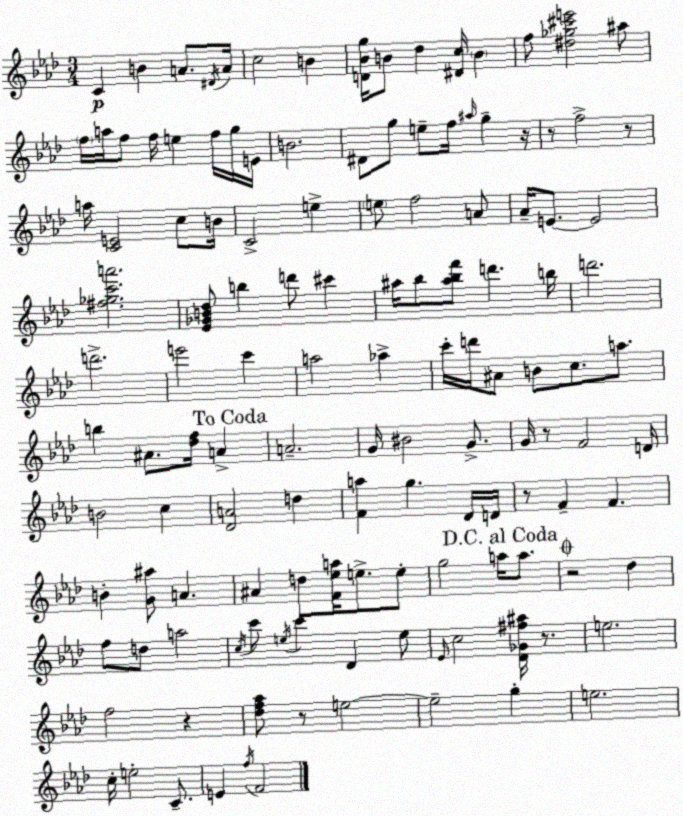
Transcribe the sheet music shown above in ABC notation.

X:1
T:
M:3/4
L:1/8
K:Fm
!p!C2 =B2 =A3/2 {/^D/2} =A/2 | c4 =B2 | [=DBg]/2 =B _d2 [^Dc]/2 =B2 | f [^d_g^c'=e']4 ^a |
f/2 =a/2 f f/2 =e2 f/2 g/2 =E/2 | =B6 | ^D g !tenuto!=e f/2 {^a/2} !tenuto!g2 z/2 | z !accent!f4 z |
=a/2 [C=E]4 c =B/2 | !accent!C4 !accent!=e2 | =e f4 =A | !tenuto!A/2 =E3/2- =E4 |
[^f_gc'=a']6 | [E_G=Bd] =b2 =d' ^c'2 | ^a/2 b [^abf'] =d'3 =b/2 | =d'6 |
!accent!=d'6 | =e'4 c'2 | =a4 !accent!_a2 | .c'/2 =d'/2 ^A =B c3/2 =a3/2 |
=b2 ^A3/2 [df]/2 !accent!=A2 "^To Coda"| !tenuto!=A6 | G/2 ^B4 !accent!G3/2 | G/2 z F4 =D/2 |
=B4 c2 | [D=A]4 =d2 | [F=a]2 g3 D/2 =D/2 | z !tenuto!F2 F3 |
.=B2 [G^a] =A3 | ^A2 =d [Fe=a]/2 !accent!=e3/2 .=e | g4 =a/2 =a3/2 "^D.C. al Coda"| !coda!z4 d2 |
f =d =a4 | {/c/2} c' {/=e/2} c'2 D2 =e | {E/2} c4 [D_G^f^a]/2 z3/2 | =e6 |
f4 z2 | [dfa] z =e4- | !tenuto!=e4 .g2 | =e6 |
.c/2 .=e4 !tenuto!C3/2 | =E2 {/f/2} F4 |]